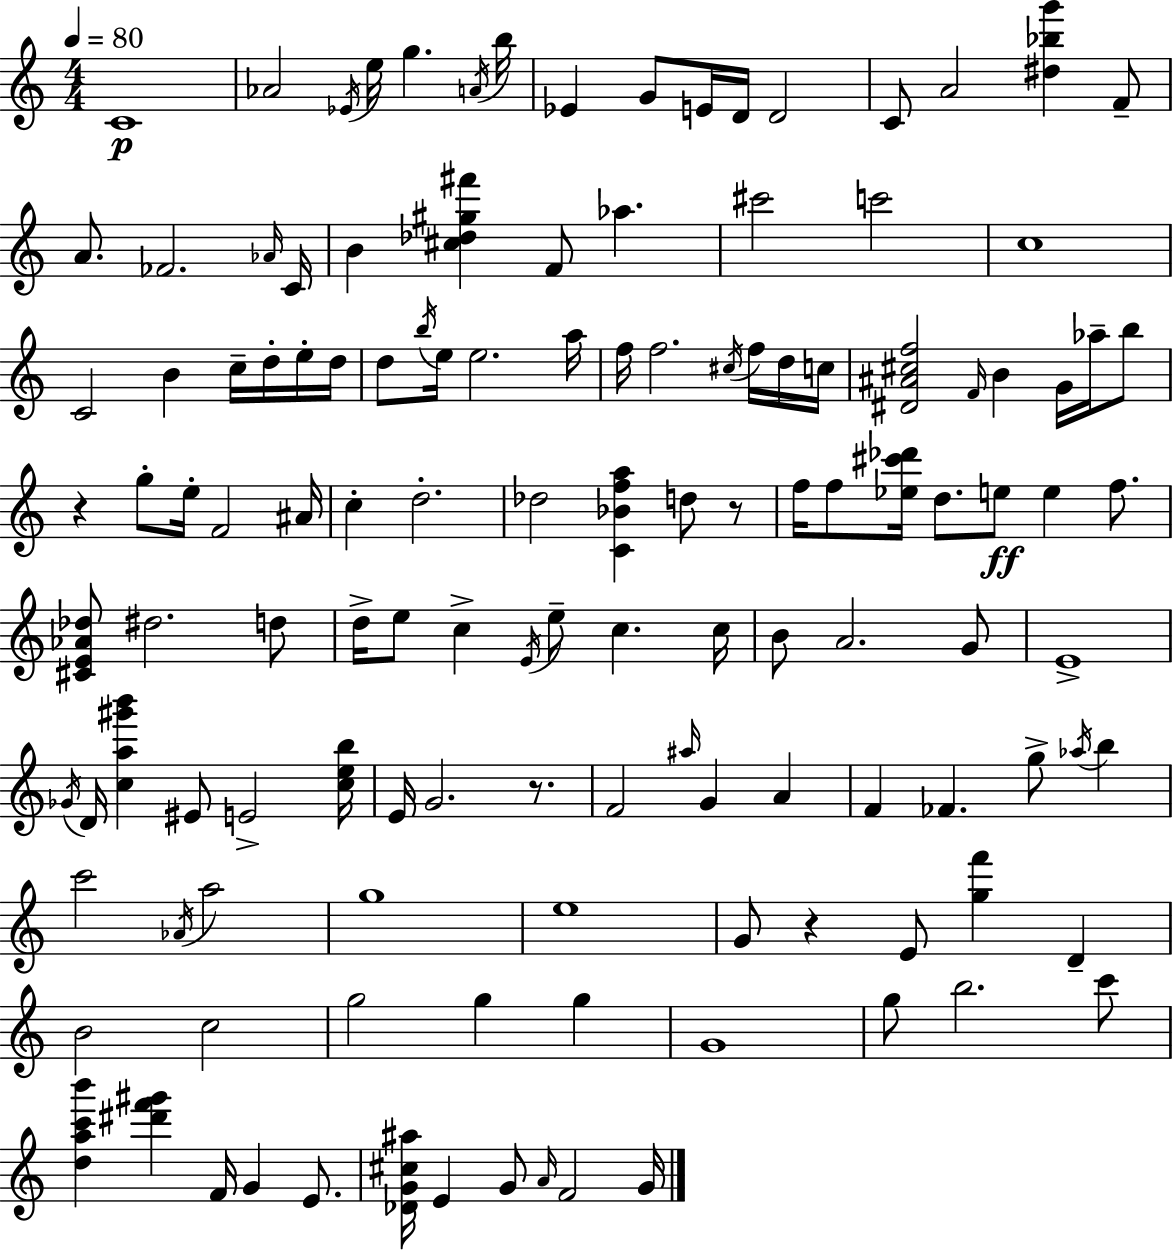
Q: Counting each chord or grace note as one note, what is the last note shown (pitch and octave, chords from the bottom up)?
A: G4